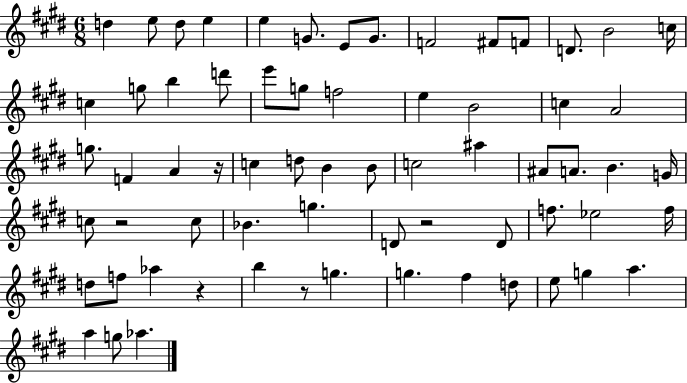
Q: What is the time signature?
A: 6/8